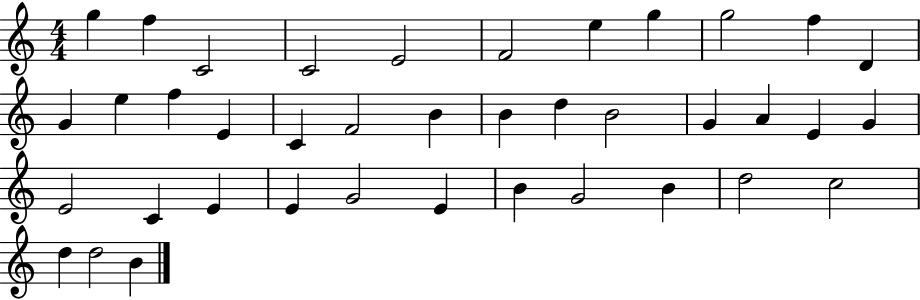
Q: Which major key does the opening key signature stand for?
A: C major